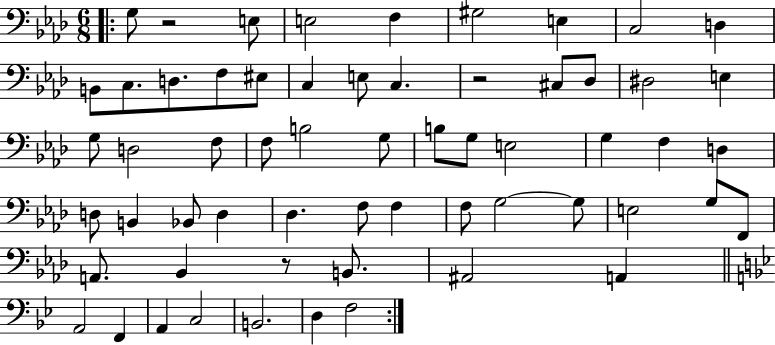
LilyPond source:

{
  \clef bass
  \numericTimeSignature
  \time 6/8
  \key aes \major
  \repeat volta 2 { \bar ".|:" g8 r2 e8 | e2 f4 | gis2 e4 | c2 d4 | \break b,8 c8. d8. f8 eis8 | c4 e8 c4. | r2 cis8 des8 | dis2 e4 | \break g8 d2 f8 | f8 b2 g8 | b8 g8 e2 | g4 f4 d4 | \break d8 b,4 bes,8 d4 | des4. f8 f4 | f8 g2~ g8 | e2 g8 f,8 | \break a,8. bes,4 r8 b,8. | ais,2 a,4 | \bar "||" \break \key bes \major a,2 f,4 | a,4 c2 | b,2. | d4 f2 | \break }
}